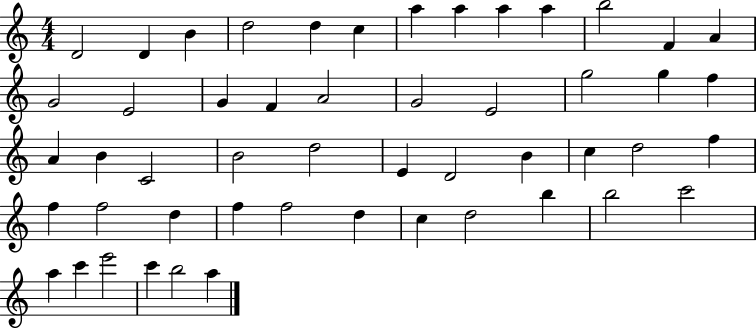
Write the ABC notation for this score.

X:1
T:
M:4/4
L:1/8
K:C
D4 D2 B2 | d4 d2 c2 | a2 a2 a2 a2 | b4 F2 A2 |
G4 E4 | G2 F2 A4 | G4 E4 | g4 g2 f2 |
A2 B2 C4 | B4 d4 | E2 D4 B2 | c2 d4 f2 |
f2 f4 d2 | f2 f4 d2 | c2 d4 b2 | b4 c'4 |
a2 c'2 e'4 | c'2 b4 a2 |]